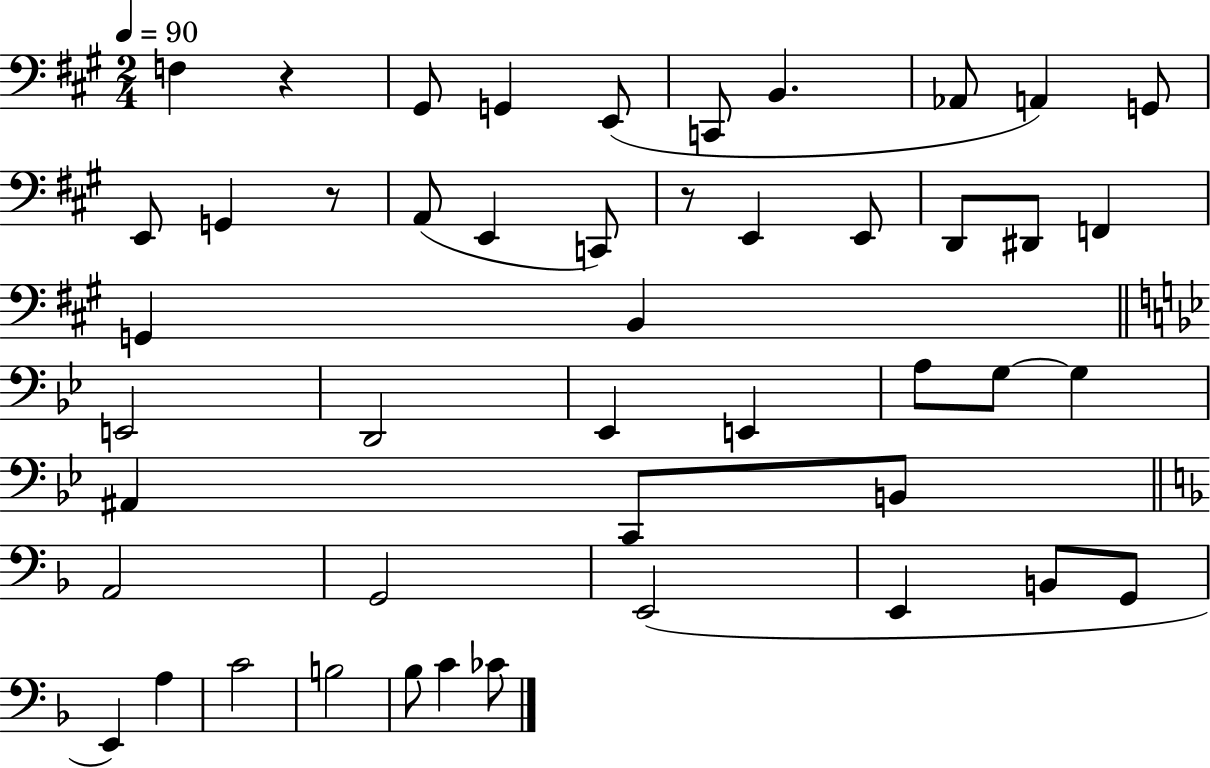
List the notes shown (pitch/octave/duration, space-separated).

F3/q R/q G#2/e G2/q E2/e C2/e B2/q. Ab2/e A2/q G2/e E2/e G2/q R/e A2/e E2/q C2/e R/e E2/q E2/e D2/e D#2/e F2/q G2/q B2/q E2/h D2/h Eb2/q E2/q A3/e G3/e G3/q A#2/q C2/e B2/e A2/h G2/h E2/h E2/q B2/e G2/e E2/q A3/q C4/h B3/h Bb3/e C4/q Cb4/e